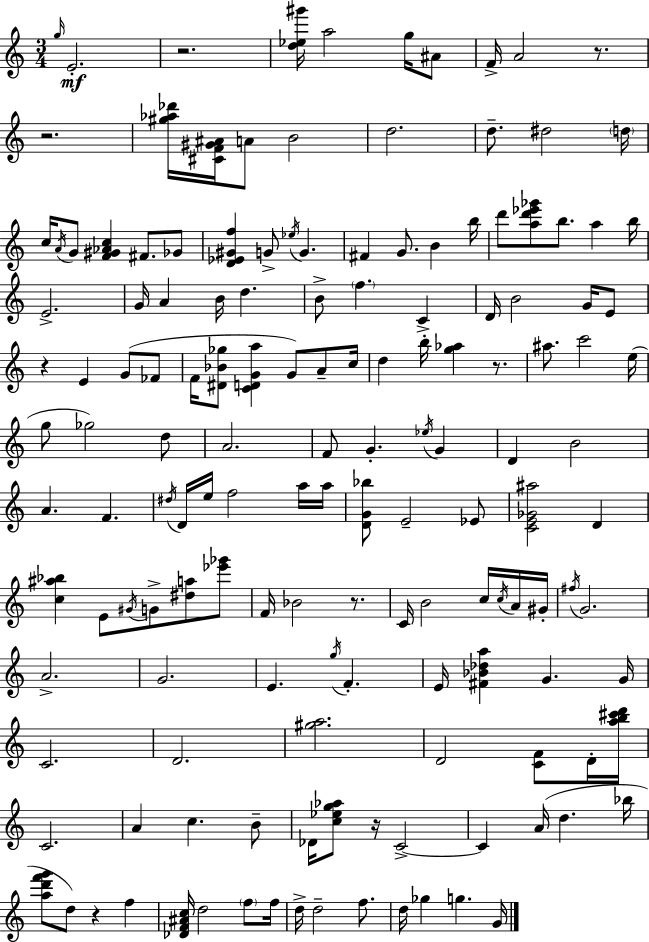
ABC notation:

X:1
T:
M:3/4
L:1/8
K:Am
{g/2} !mf!.E6 | z6 | [d_e^g']/2 a4 =g/2 ^A | !accent!F/2 A4 z3/2 |
z6 | [^g_a_d']/2 [^CF^G^A]/2 =A B4 | d6 | !tenuto!d3/2 ^d4 =d/2 |
c/2 {/A/2} G [F^G_Ac]2 ^F3/2 _G | [D_E^Gf]2 !accent!=G {/_e/2} =G3 | ^F2 G3/2 B2 b/2 | d' [ad'_e'_g'] b3/2 a2 b/2 |
!accent!E6 | G/2 A2 B/2 d3 | !accent!B f3 !accent!C2 | D/2 B4 G/2 E |
z2 E2 (G _F | F/2 [^D_B_g] [C=D=Ga]2 =G) !tenuto!A c/2 | d2 .b/2 [g_a]2 z3/2 | ^a3/2 c'4 (e/2 |
g _g4) d | A6 | F .G3 {/_e/2} G2 | D2 B4 |
A3 F3 | {/^d/2} =D/2 e/2 f4 a/2 a/2 | [DG_b] !tenuto!E4 _E | [CE_G^a]4 D2 |
[c^a_b]2 E {/^G/2} !accent!=G [^d=a] [_e'_g'] | F/2 _B4 z3/2 | C/2 B4 c/2 {/c/2} A/2 .^G/2 | {/^f/2} G6 |
!accent!A6 | G6 | E3 {/g/2} .F3 | E/2 [^F_B_da]2 G3 G/2 |
C6 | D6 | [^ga]6 | D4 [CF] .D/2 [ab^c'd']/2 |
C6 | A2 c3 !tenuto!B | _D/2 [c_eg_a] z/2 !accent!C4- | C2 (A/2 d3 _b/2 |
[ad'f'g'] d) z2 f2 | [_DF^Ac]/2 =d4 f f/2 | !accent!d/2 !tenuto!d4 f3/2 | d/2 _g2 =g3 =G/2 |]